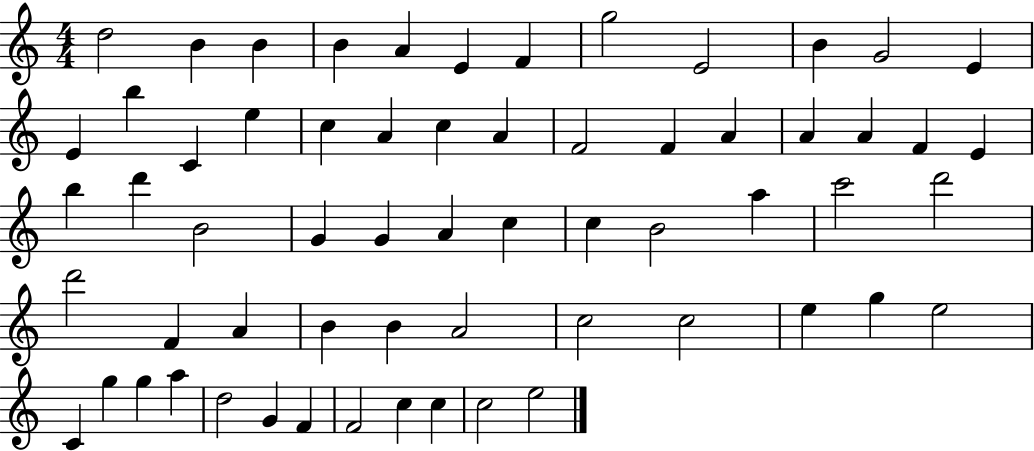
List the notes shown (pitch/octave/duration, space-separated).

D5/h B4/q B4/q B4/q A4/q E4/q F4/q G5/h E4/h B4/q G4/h E4/q E4/q B5/q C4/q E5/q C5/q A4/q C5/q A4/q F4/h F4/q A4/q A4/q A4/q F4/q E4/q B5/q D6/q B4/h G4/q G4/q A4/q C5/q C5/q B4/h A5/q C6/h D6/h D6/h F4/q A4/q B4/q B4/q A4/h C5/h C5/h E5/q G5/q E5/h C4/q G5/q G5/q A5/q D5/h G4/q F4/q F4/h C5/q C5/q C5/h E5/h